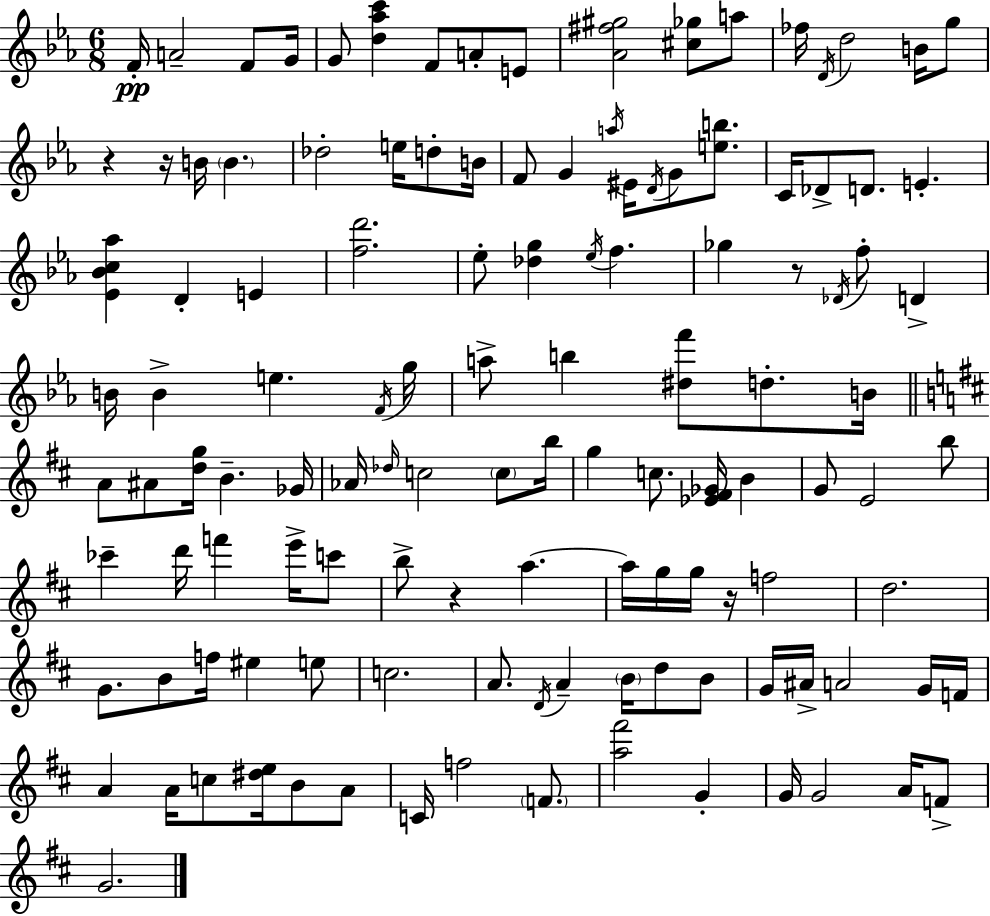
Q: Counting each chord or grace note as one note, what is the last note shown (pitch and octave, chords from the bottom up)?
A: G4